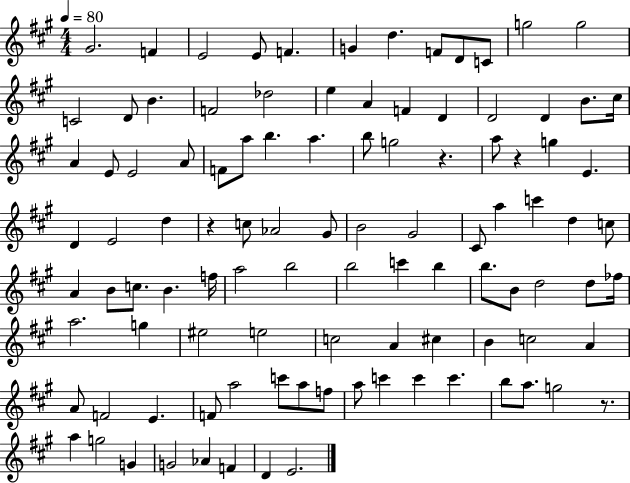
G#4/h. F4/q E4/h E4/e F4/q. G4/q D5/q. F4/e D4/e C4/e G5/h G5/h C4/h D4/e B4/q. F4/h Db5/h E5/q A4/q F4/q D4/q D4/h D4/q B4/e. C#5/s A4/q E4/e E4/h A4/e F4/e A5/e B5/q. A5/q. B5/e G5/h R/q. A5/e R/q G5/q E4/q. D4/q E4/h D5/q R/q C5/e Ab4/h G#4/e B4/h G#4/h C#4/e A5/q C6/q D5/q C5/e A4/q B4/e C5/e. B4/q. F5/s A5/h B5/h B5/h C6/q B5/q B5/e. B4/e D5/h D5/e Fb5/s A5/h. G5/q E#5/h E5/h C5/h A4/q C#5/q B4/q C5/h A4/q A4/e F4/h E4/q. F4/e A5/h C6/e A5/e F5/e A5/e C6/q C6/q C6/q. B5/e A5/e. G5/h R/e. A5/q G5/h G4/q G4/h Ab4/q F4/q D4/q E4/h.